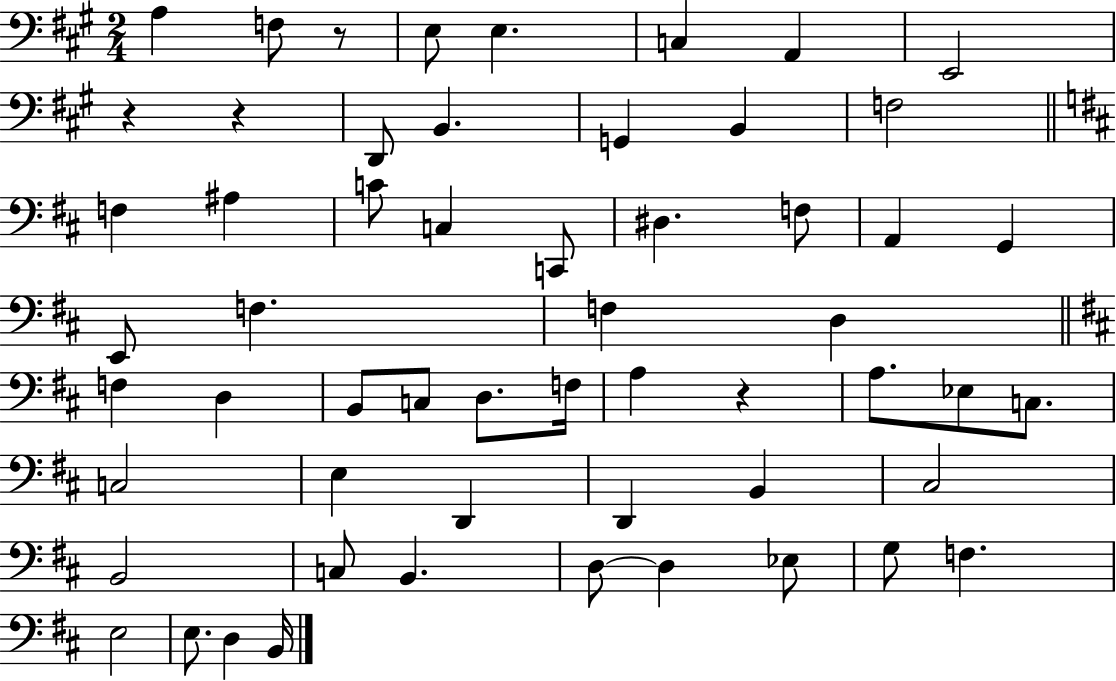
{
  \clef bass
  \numericTimeSignature
  \time 2/4
  \key a \major
  a4 f8 r8 | e8 e4. | c4 a,4 | e,2 | \break r4 r4 | d,8 b,4. | g,4 b,4 | f2 | \break \bar "||" \break \key d \major f4 ais4 | c'8 c4 c,8 | dis4. f8 | a,4 g,4 | \break e,8 f4. | f4 d4 | \bar "||" \break \key d \major f4 d4 | b,8 c8 d8. f16 | a4 r4 | a8. ees8 c8. | \break c2 | e4 d,4 | d,4 b,4 | cis2 | \break b,2 | c8 b,4. | d8~ d4 ees8 | g8 f4. | \break e2 | e8. d4 b,16 | \bar "|."
}